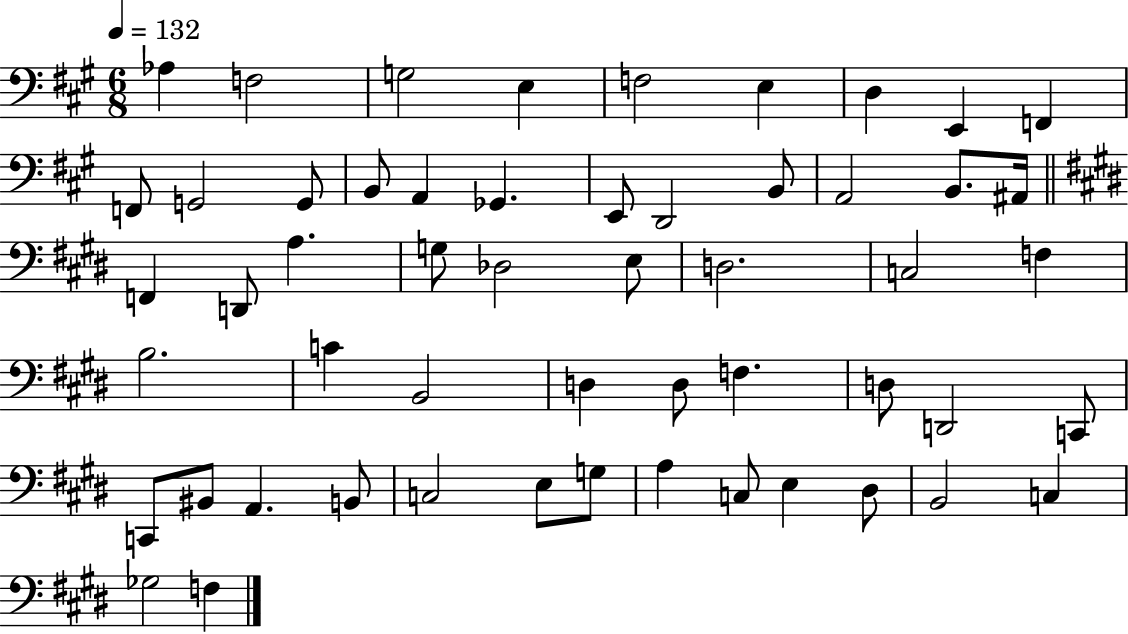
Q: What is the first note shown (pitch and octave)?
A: Ab3